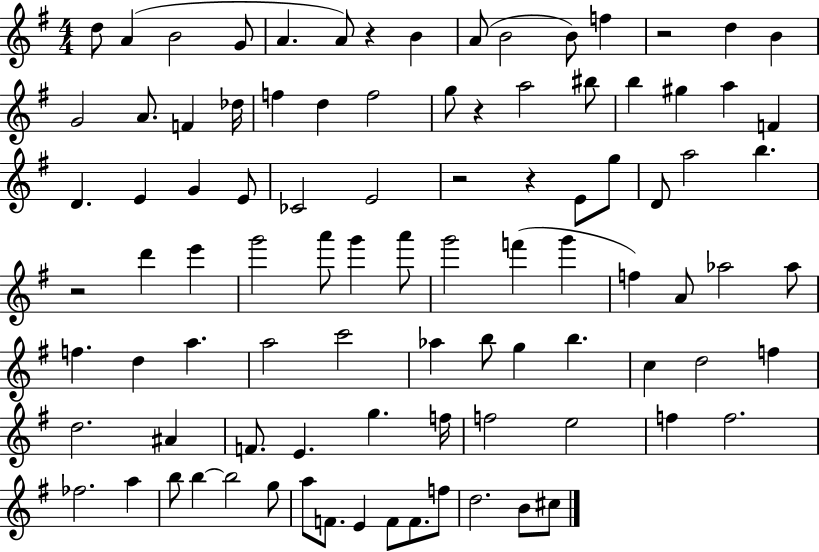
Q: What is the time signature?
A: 4/4